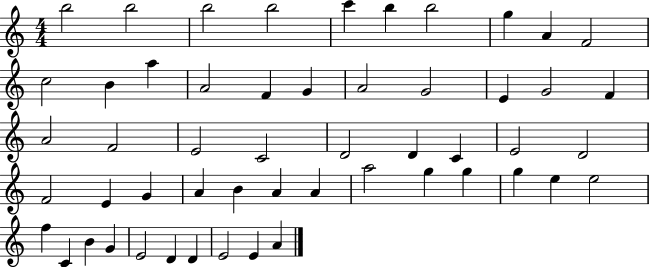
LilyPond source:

{
  \clef treble
  \numericTimeSignature
  \time 4/4
  \key c \major
  b''2 b''2 | b''2 b''2 | c'''4 b''4 b''2 | g''4 a'4 f'2 | \break c''2 b'4 a''4 | a'2 f'4 g'4 | a'2 g'2 | e'4 g'2 f'4 | \break a'2 f'2 | e'2 c'2 | d'2 d'4 c'4 | e'2 d'2 | \break f'2 e'4 g'4 | a'4 b'4 a'4 a'4 | a''2 g''4 g''4 | g''4 e''4 e''2 | \break f''4 c'4 b'4 g'4 | e'2 d'4 d'4 | e'2 e'4 a'4 | \bar "|."
}